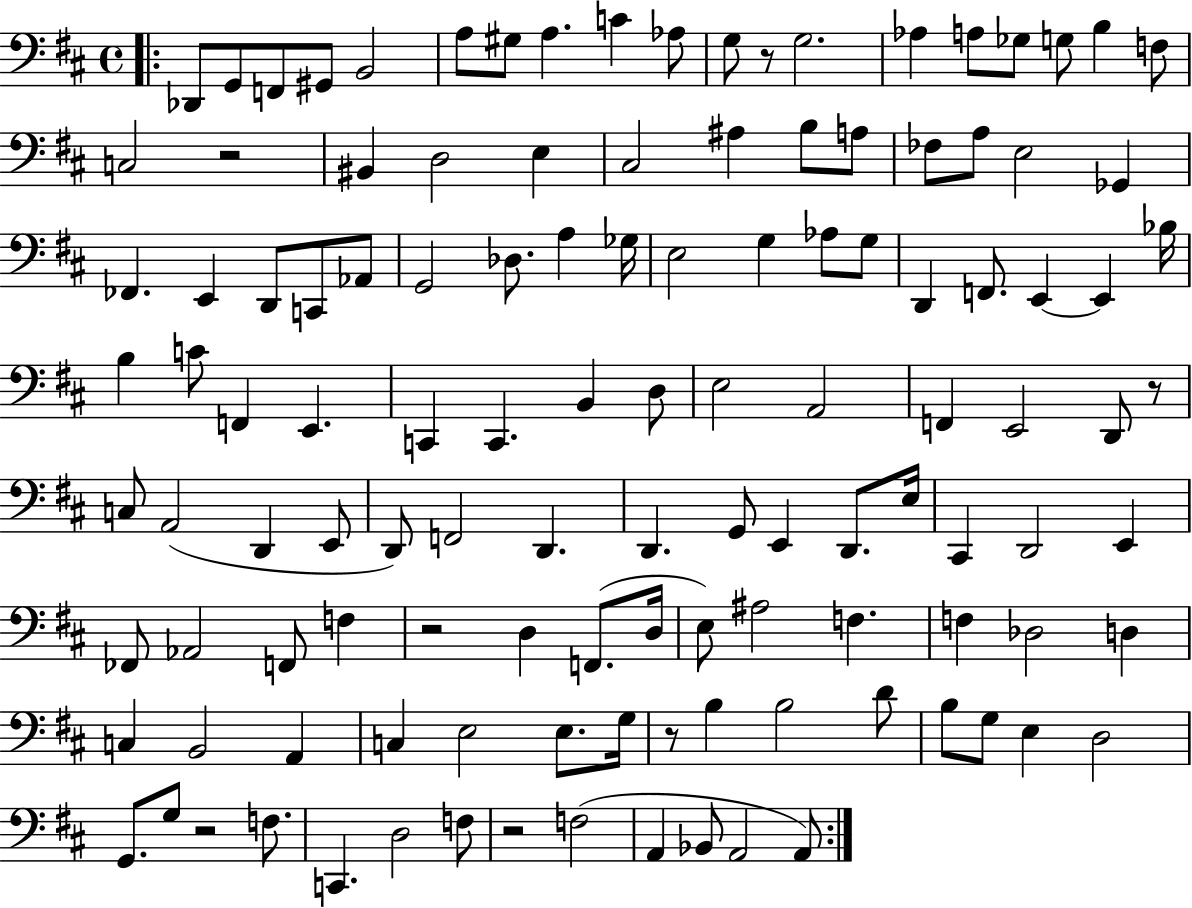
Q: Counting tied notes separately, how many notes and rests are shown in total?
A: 121